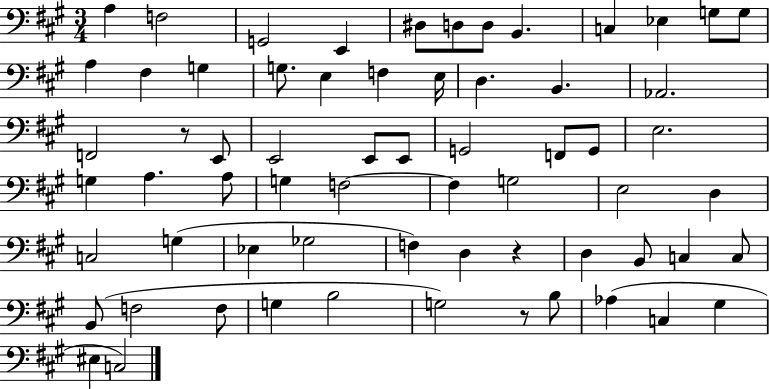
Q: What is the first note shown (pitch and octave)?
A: A3